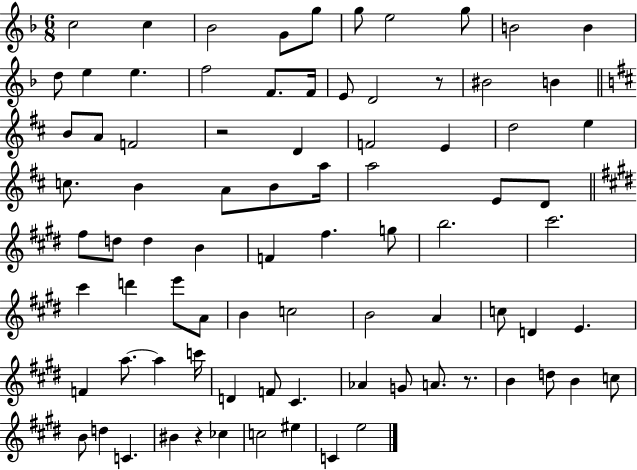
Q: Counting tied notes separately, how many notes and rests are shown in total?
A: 83